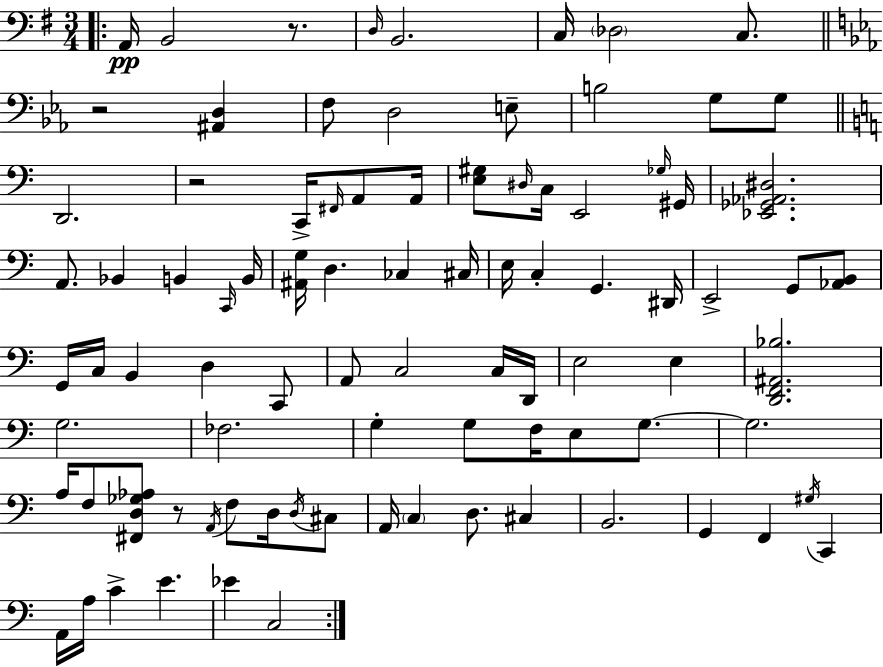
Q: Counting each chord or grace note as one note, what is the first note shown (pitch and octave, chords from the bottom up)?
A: A2